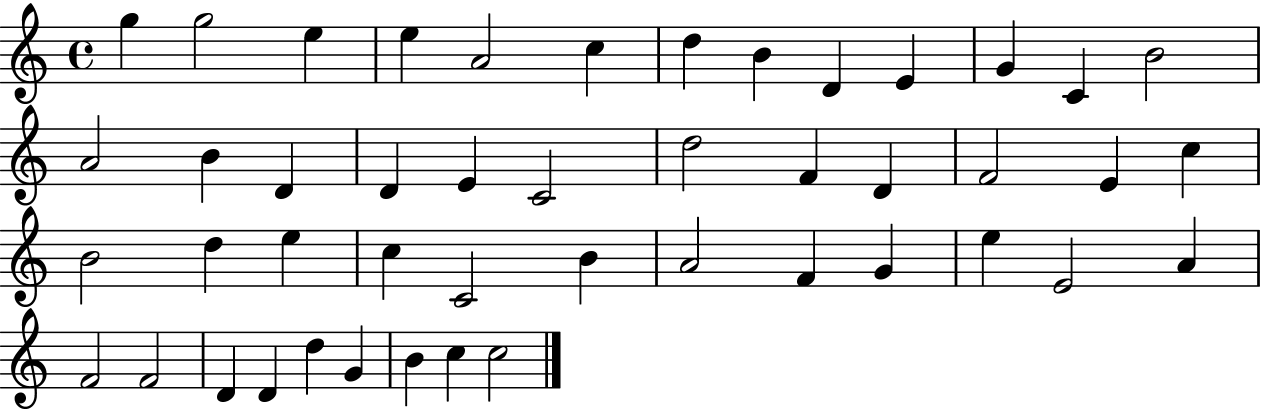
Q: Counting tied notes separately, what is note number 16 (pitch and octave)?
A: D4